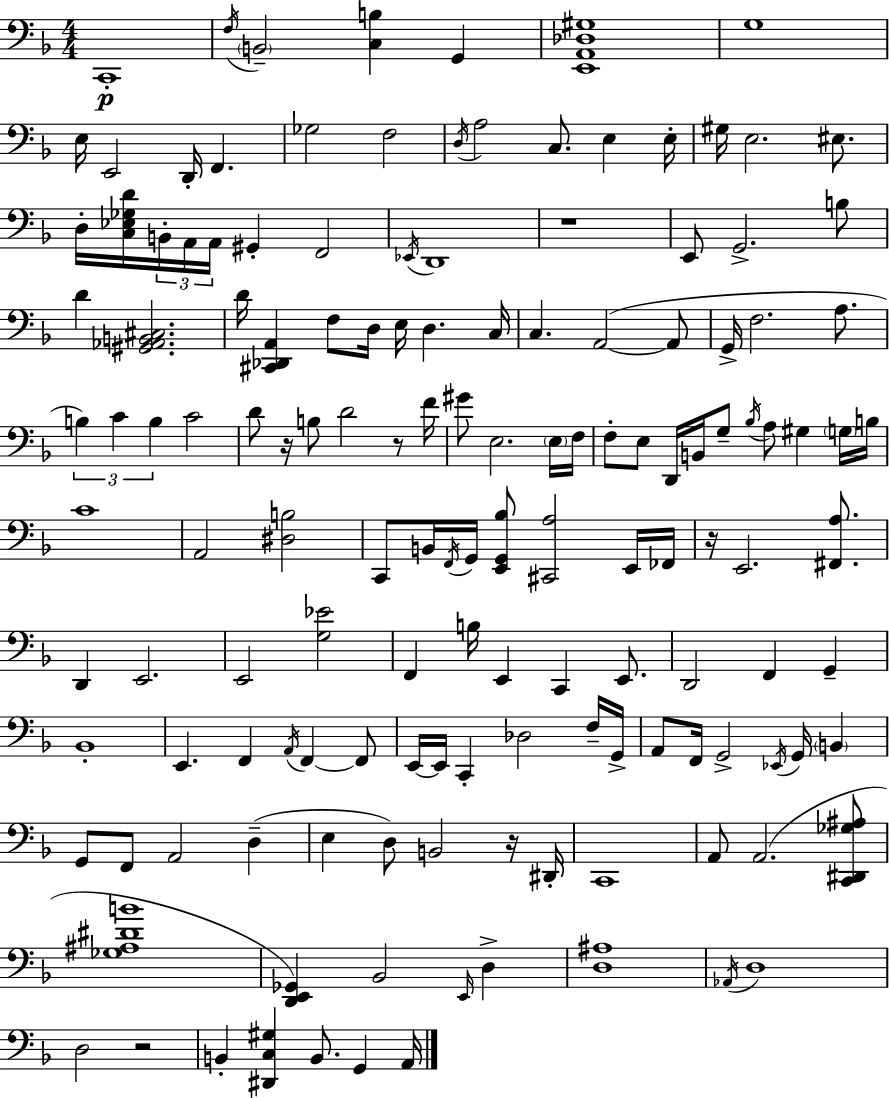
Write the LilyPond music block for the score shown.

{
  \clef bass
  \numericTimeSignature
  \time 4/4
  \key f \major
  c,1-.\p | \acciaccatura { f16 } \parenthesize b,2-- <c b>4 g,4 | <e, a, des gis>1 | g1 | \break e16 e,2 d,16-. f,4. | ges2 f2 | \acciaccatura { d16 } a2 c8. e4 e16-. | gis16 e2. eis8. | \break d16-. <c ees ges d'>16 \tuplet 3/2 { b,16-. a,16 a,16 } gis,4-. f,2 | \acciaccatura { ees,16 } d,1 | r1 | e,8 g,2.-> b8 | \break d'4 <gis, aes, b, cis>2. | d'16 <cis, des, a,>4 f8 d16 e16 d4. c16 | c4. a,2~( a,8 | g,16-> f2. a8. | \break \tuplet 3/2 { b4) c'4 b4 } c'2 | d'8 r16 b8 d'2 r8 f'16 | gis'8 e2. \parenthesize e16 f16 | f8-. e8 d,16 b,16 g8-- \acciaccatura { bes16 } a8 gis4 \parenthesize g16 b16 | \break c'1 | a,2 <dis b>2 | c,8 b,16 \acciaccatura { f,16 } g,16 <e, g, bes>8 <cis, a>2 e,16 fes,16 | r16 e,2. <fis, a>8. | \break d,4 e,2. | e,2 <g ees'>2 | f,4 b16 e,4 c,4 e,8. | d,2 f,4 g,4-- | \break bes,1-. | e,4. f,4 \acciaccatura { a,16 } f,4~ f,8 | e,16~ e,16 c,4-. des2 f16-- g,16-> | a,8 f,16 g,2-> \acciaccatura { ees,16 } g,16 \parenthesize b,4 | \break g,8 f,8 a,2 d4--( | e4 d8) b,2 r16 dis,16-. | c,1 | a,8 a,2.( <c, dis, ges ais>8 | \break <ges ais dis' b'>1 | <d, e, ges,>4) bes,2 \grace { e,16 } d4-> | <d ais>1 | \acciaccatura { aes,16 } d1 | \break d2 r2 | b,4-. <dis, c gis>4 b,8. g,4 a,16 | \bar "|."
}